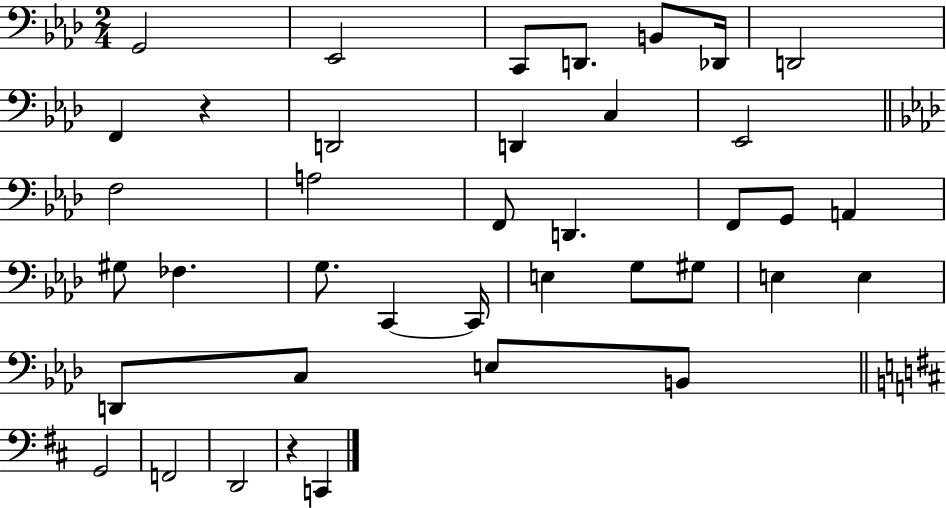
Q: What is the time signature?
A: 2/4